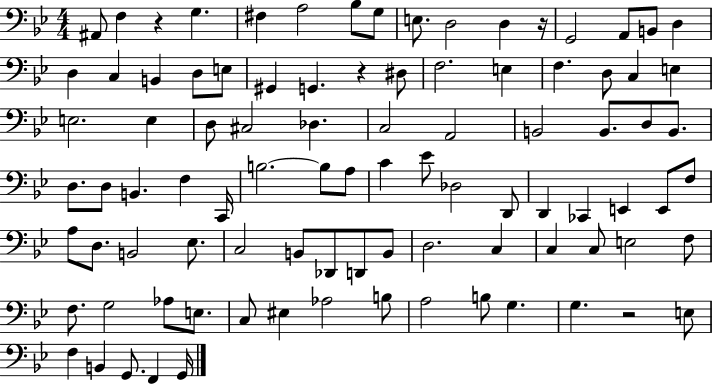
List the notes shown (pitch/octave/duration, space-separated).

A#2/e F3/q R/q G3/q. F#3/q A3/h Bb3/e G3/e E3/e. D3/h D3/q R/s G2/h A2/e B2/e D3/q D3/q C3/q B2/q D3/e E3/e G#2/q G2/q. R/q D#3/e F3/h. E3/q F3/q. D3/e C3/q E3/q E3/h. E3/q D3/e C#3/h Db3/q. C3/h A2/h B2/h B2/e. D3/e B2/e. D3/e. D3/e B2/q. F3/q C2/s B3/h. B3/e A3/e C4/q Eb4/e Db3/h D2/e D2/q Cb2/q E2/q E2/e F3/e A3/e D3/e. B2/h Eb3/e. C3/h B2/e Db2/e D2/e B2/e D3/h. C3/q C3/q C3/e E3/h F3/e F3/e. G3/h Ab3/e E3/e. C3/e E#3/q Ab3/h B3/e A3/h B3/e G3/q. G3/q. R/h E3/e F3/q B2/q G2/e. F2/q G2/s